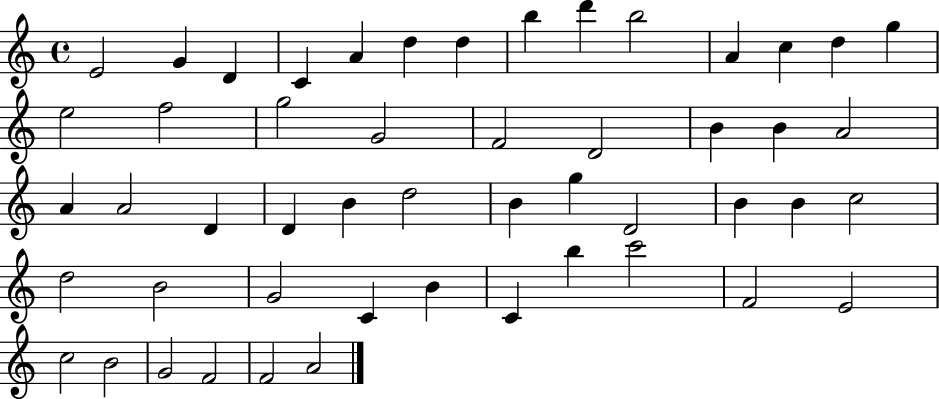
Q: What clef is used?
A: treble